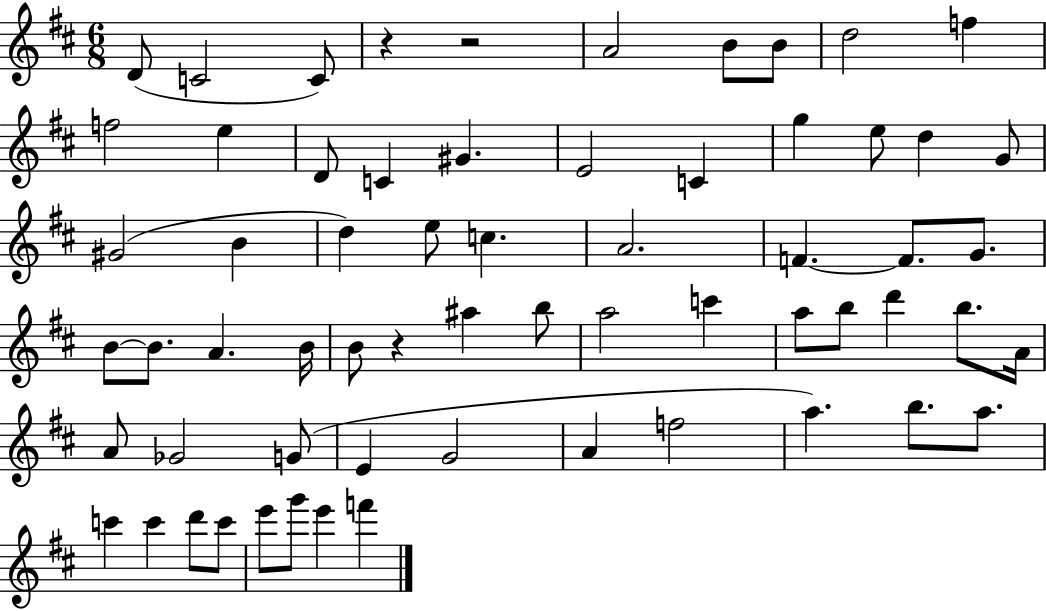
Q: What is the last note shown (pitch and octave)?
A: F6